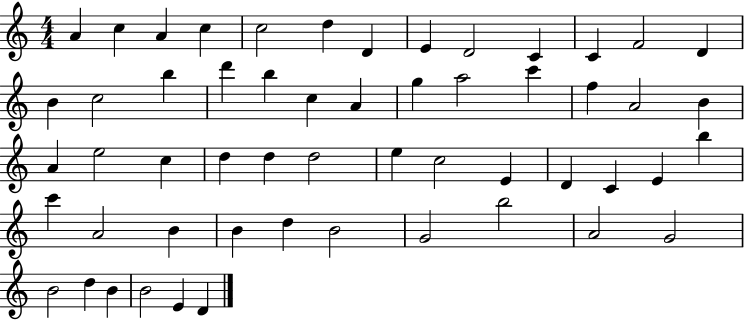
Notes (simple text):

A4/q C5/q A4/q C5/q C5/h D5/q D4/q E4/q D4/h C4/q C4/q F4/h D4/q B4/q C5/h B5/q D6/q B5/q C5/q A4/q G5/q A5/h C6/q F5/q A4/h B4/q A4/q E5/h C5/q D5/q D5/q D5/h E5/q C5/h E4/q D4/q C4/q E4/q B5/q C6/q A4/h B4/q B4/q D5/q B4/h G4/h B5/h A4/h G4/h B4/h D5/q B4/q B4/h E4/q D4/q